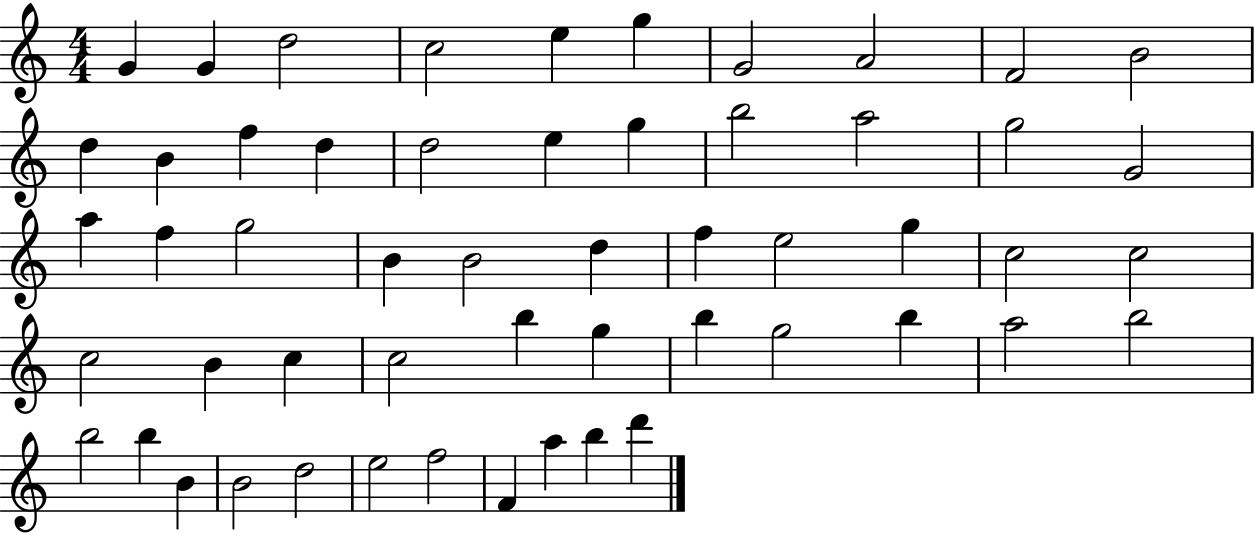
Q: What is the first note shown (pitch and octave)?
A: G4